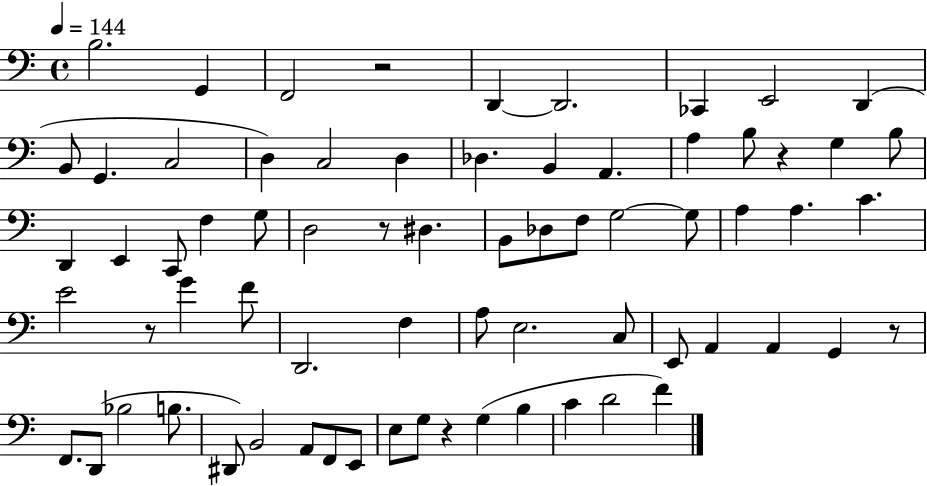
X:1
T:
M:C
L:1/8
Q:1/4=144
K:C clef=bass
B,6 G,,2 | F,,4 z4 | D,,2- D,,6 | _C,,2 E,,4 (D,,2 |
B,, G,,3 C,4 | D,2) C,4 D,2 | _D,3 B,,2 A,,3 | A,2 B, z2 G,2 B, |
D,,2 E,,2 C,, F,2 G, | D,4 z ^D,3 | B,, _D, F, G,4- G, | A,2 A,3 C3 |
E4 z G2 F | D,,6 F,2 | A, E,6 C, | E,, A,,2 A,,2 G,,2 z |
F,,3/2 (D,, _B,4 =B,3/2 | ^D,,) B,,4 A,, F,, E,, | E, G, z2 (G,2 B,2 | C2 D4 F2) |]